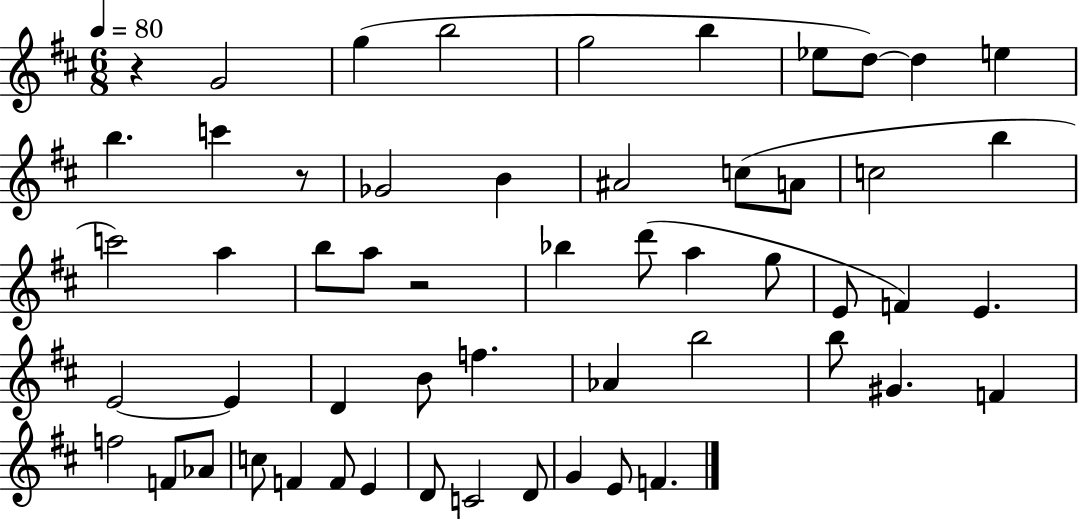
X:1
T:
M:6/8
L:1/8
Q:1/4=80
K:D
z2 G4 | (g2 b4 | g4 b2 | _e d-) d2 =e2 |
b3 =c'2 z | _G4 B2 | ^A4 (=c =A | =c4 b2 |
=c'4) a2 | b a z4 | _b2 (d' a2 g | E =F2) E3 |
E4- E2 | D2 B =f3 | _A2 b4 | b ^G3 =F2 |
=f4 =F _A | =c =F2 =F E2 | D =C4 D | G2 E =F3 |]